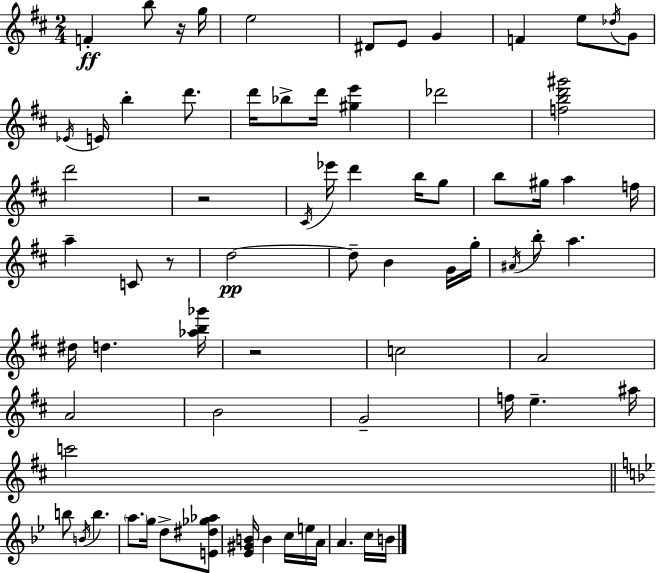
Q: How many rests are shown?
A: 4